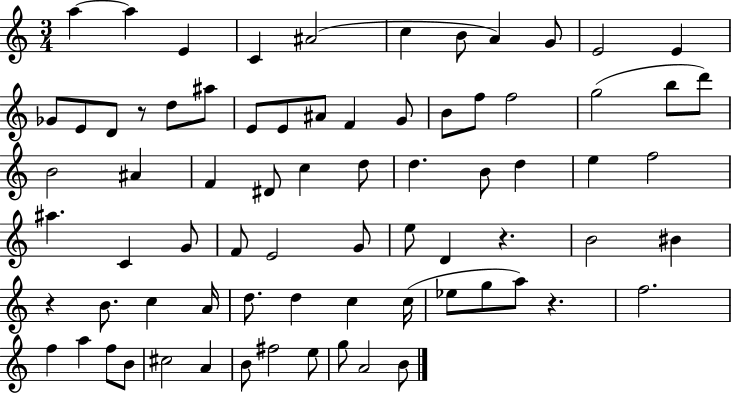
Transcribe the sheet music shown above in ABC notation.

X:1
T:
M:3/4
L:1/8
K:C
a2- a2 E2 | C2 (^A4 | c2 B A2) G | E4 E2 |
_G E D z d ^a | E E ^A F2 G | B f f4 | (g4 b d') |
B4 ^A2 | F2 ^D c2 =d | d3 B d2 | e2 f4 |
^a3 C2 G | F E4 G | e D2 z3 | B4 ^B2 |
z2 B3/2 c2 A/2 | d3/2 d2 c2 (c/2 | _e g a) z3 | f6 |
f2 a2 f B | ^c4 A2 | B ^f4 e | g A4 B |]